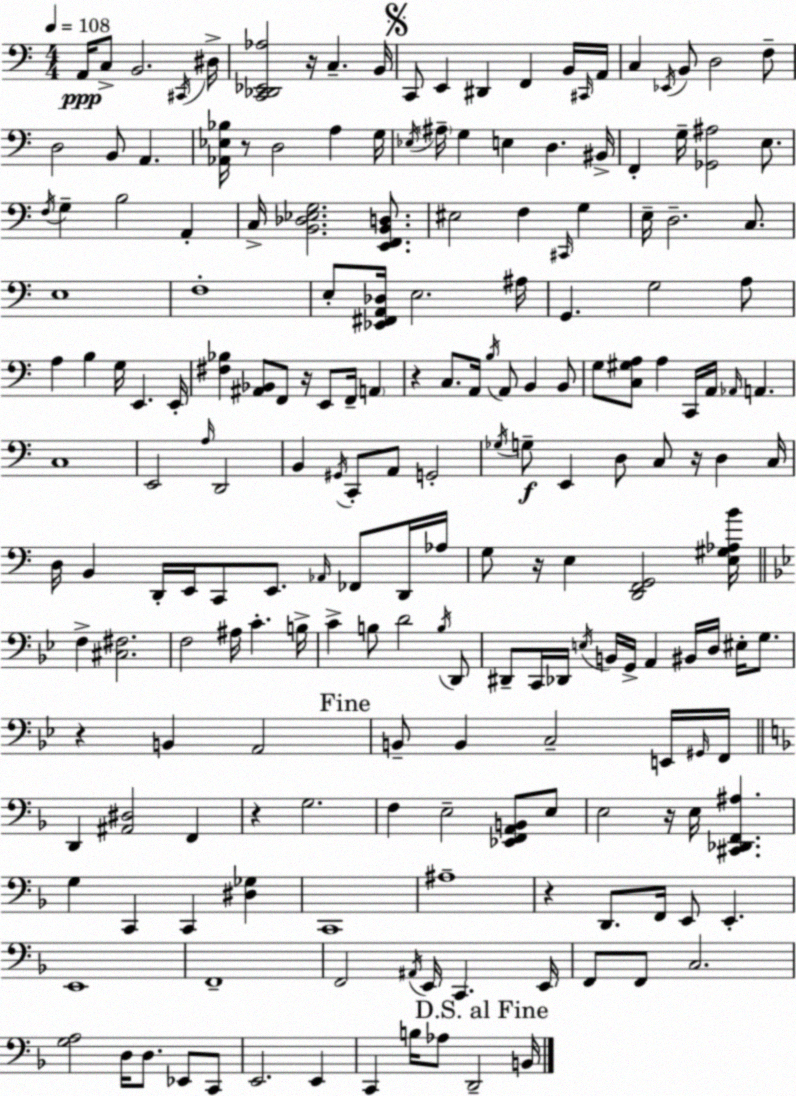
X:1
T:
M:4/4
L:1/8
Q:1/4=108
K:C clef=bass
!ppp!A,,/2 !accent!C, B,,6 {/^C,,/2} !accent!^D,/2 | [C,,_D,,_E,,_A,]4 z/2 !tenuto!C,3 B,,/2 !segno!| C,, E,,2 ^D,,2 F,,2 B,,/2 {^C,,/2} A,,/2 | C,2 {/_E,,/2} B,, D,4 !tenuto!F, |
D,4 B,, A,,3 | [_A,,_E,_B,]/2 z D,4 =A,2 G,/2 | {/_E,/2} !tenuto!^A,/2 G,2 =E,2 D,3 !accent!^B,,/2 | .F,,2 !tenuto!G,/2 [_G,,^A,]4 E,3/2 |
{/F,/2} !tenuto!G,2 B,4 .A,,2 | !accent!C,/2 [B,,_D,_E,G,]6 [=E,,F,,B,,=D,]3/2 | ^E,4 F,2 {^C,,/2} G,2 | !tenuto!E,/2 !tenuto!D,6 C,3/2 |
E,8 | .F,8 | .E, [_E,,^F,,A,,_D,]/2 =E,6 ^A,/2 | G,,3 G,4 A, |
A,2 B,2 G,/2 E,,3 .E,,/2 | [^F,_B,]2 [^A,,_B,,] =F,, z/2 E,, !tenuto!=F,,/2 =A,,2 | z2 C,3/2 A,,/2 {/B,/2} A,, B,,2 B,, | G, [C,^G,A,] A,2 C,,/2 A,,/2 {_A,,/2} =A,,3 |
C,8 | E,,4 {A,/2} D,,4 | B,,2 {/^G,,/2} .C,, A,, .=G,,4 | {/_G,/2} !f!!tenuto!=G, E,,2 D, C, z/2 D,2 C,/2 |
D,/2 B,,2 .D,,/2 E,,/2 C,, E,,3/2 {_A,,/2} _F,, D,,/2 _A,/2 | G, z/2 E,2 [D,,F,,G,,]4 [E,^G,_A,B]/2 ||
K:Bb clef=bass
!accent!F,2 [^C,^F,]6 | F,4 ^A,/2 .C3 !accent!=B,/2 | !accent!C2 =B, D4 {/=B,/2} D,, | !tenuto!^D,, C,,/2 _D,,/2 {/=E,/2} =B,,/2 !accent!G,,/2 A,,2 ^B,,/2 =D,/2 .^E,/2 G,3/2 |
z2 =B,,2 A,,4 "^Fine"| !tenuto!=B,, =B,,2 !tenuto!C,4 =E,,/2 {^G,,/2} F,,/2 ||
K:Dm clef=bass
D,,2 [^A,,^D,]4 F,,2 | z2 G,6 | F,2 !tenuto!E,4 [_E,,F,,A,,=B,,] =E, | E,4 z/2 E,/2 [^C,,_D,,F,,^A,]3 |
G,2 C,,2 C,,2 [^D,_G,]2 | C,,8 | !tenuto!^A,8 | z2 D,,3/2 F,,/2 E,, .E,,3 |
E,,8 | !tenuto!F,,8 | F,,4 {/^A,,/2} E,,/2 C,,3 E,,/2 | F,, F,, C,6 |
[G,A,]4 D,/2 D,3/2 _E,, C,, | E,,6 E,,2 | C,,2 =B,/2 _A, !tenuto!D,,4 =B,,/2 "^D.S. al Fine"|]